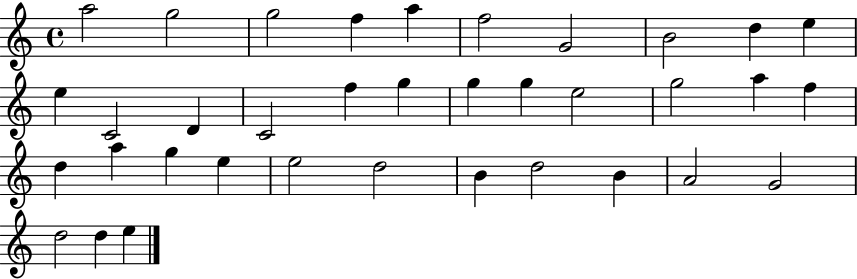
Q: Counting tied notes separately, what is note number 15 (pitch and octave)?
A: F5